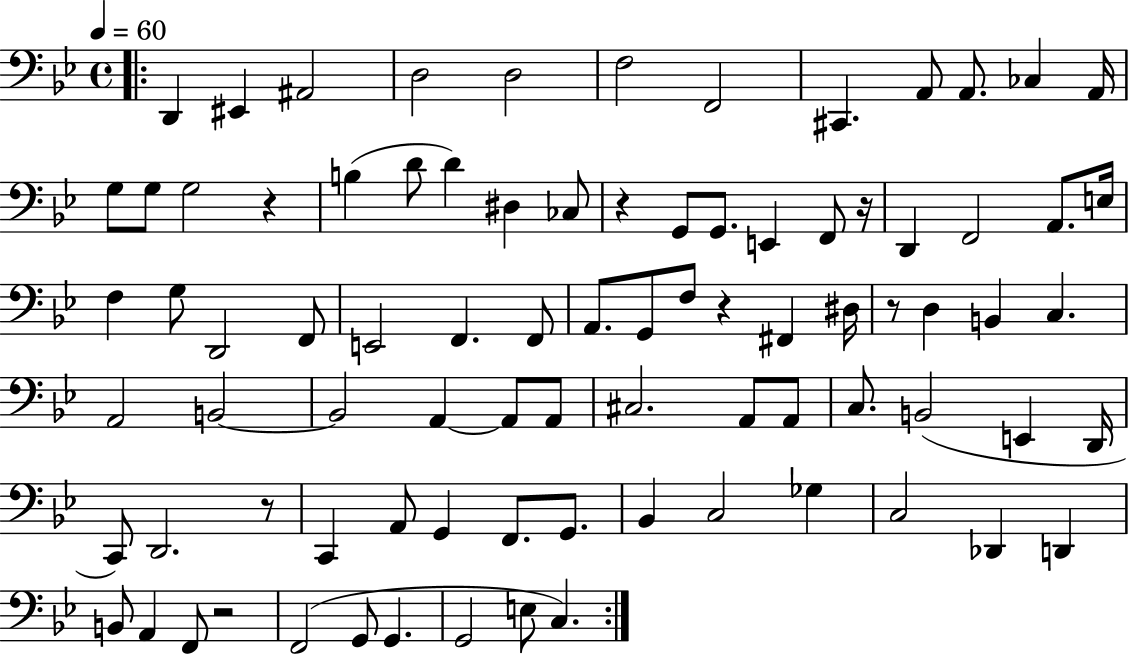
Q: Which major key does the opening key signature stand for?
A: Bb major